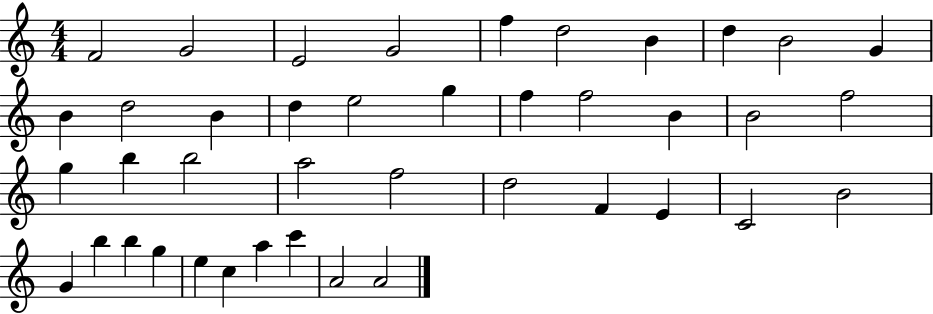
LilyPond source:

{
  \clef treble
  \numericTimeSignature
  \time 4/4
  \key c \major
  f'2 g'2 | e'2 g'2 | f''4 d''2 b'4 | d''4 b'2 g'4 | \break b'4 d''2 b'4 | d''4 e''2 g''4 | f''4 f''2 b'4 | b'2 f''2 | \break g''4 b''4 b''2 | a''2 f''2 | d''2 f'4 e'4 | c'2 b'2 | \break g'4 b''4 b''4 g''4 | e''4 c''4 a''4 c'''4 | a'2 a'2 | \bar "|."
}